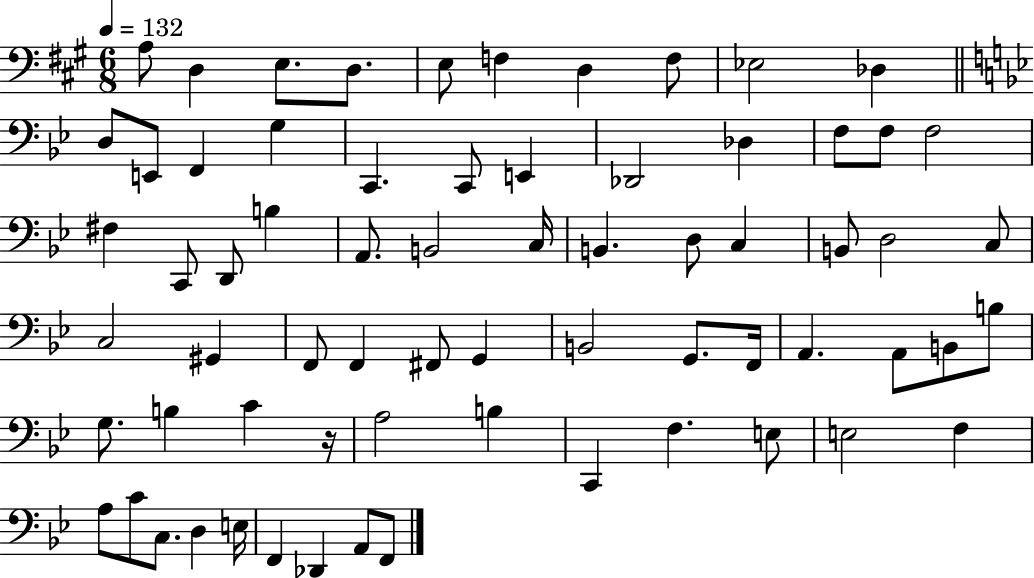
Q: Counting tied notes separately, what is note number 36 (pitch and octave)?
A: C3